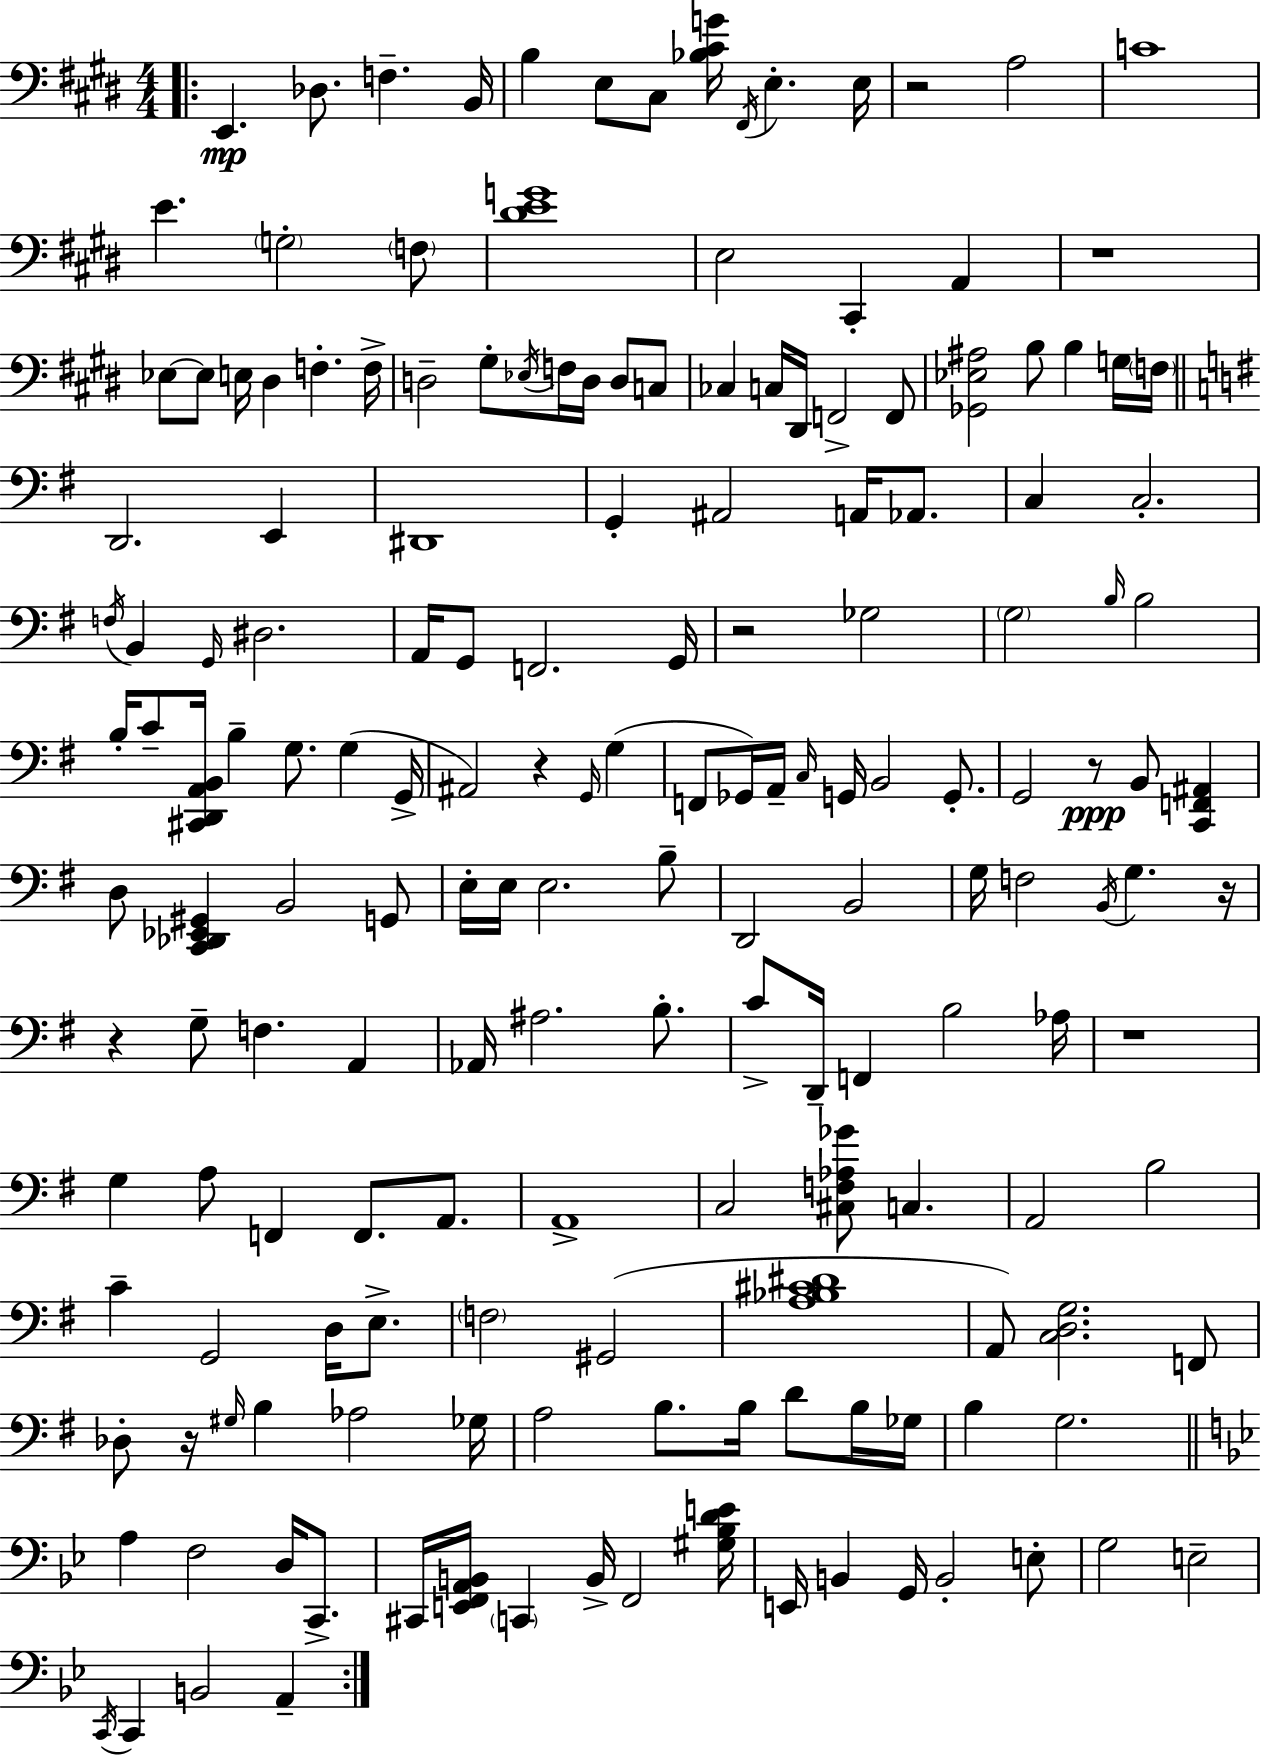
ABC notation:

X:1
T:
M:4/4
L:1/8
K:E clef=bass
|: !mp!E,,3 _D,3/2 !tenuto!=F,3 B,,/2 | B,2 E, C, [_B,C=G]/2 {/F,,/2} .E,3 E,/2 | z4 A,4 | =C8 |
E3 .=G,4 =F, | [DE=G]8 | E,4 .C,,2 A,,2 | z8 |
_E,- _E, =E,/2 D,2 .=F,3 !accent!=F,/2 | !tenuto!=D,4 .G, {/_E,/2} =F,/2 =D,/2 =D, =C, | _C,2 =C,/2 D,,/2 !accent!=F,,4 =F,, | [_G,,_E,^A,]4 B, B,2 =G,/2 =F,/2 ||
K:G clef=bass
D,,6 E,,2 | ^D,,8 | .G,,2 ^A,,4 =A,,/2 _A,,3/2 | C,2 .C,6 |
{/=F,/2} B,,2 {G,,/2} ^D,6 | A,,/2 G,, =F,,6 G,,/2 | z4 _G,4 | G,4 {B,/2} B,4 |
.B,/2 !tenuto!C [^C,,D,,A,,B,,]/2 !tenuto!B,2 G,3/2 (G,2 !accent!G,,/2 | ^A,,4) z2 {G,,/2} (G,2 | =F,, _G,,/2) !tenuto!A,,/2 {C,/2} =G,,/2 B,,4 .=G,,3/2 | G,,4 !ppp!z B,, [C,,=F,,^A,,]2 |
D, [C,,_D,,_E,,^G,,]2 B,,4 =G,, | .E,/2 E,/2 E,6 !tenuto!B, | D,,4 B,,4 | G,/2 =F,4 {/B,,/2} G,3 z/2 |
z2 !tenuto!G, =F,3 A,,2 | _A,,/2 ^A,6 .B,3/2 | !accent!C !tenuto!D,,/2 =F,,2 B,4 _A,/2 | z8 |
G,2 A, =F,,2 =F,,3/2 A,,3/2 | !accent!A,,8 | C,4 [^C,=F,_A,_G] =C,3 | A,,4 B,4 |
!tenuto!C2 G,,4 D,/2 !accent!E,3/2 | =F,4 (^G,,4 | [A,_B,^C^D]8 | A,,) [C,D,G,]6 =F,, |
._D, z/2 {^G,/2} B,2 _A,4 _G,/2 | A,4 B,3/2 B,/2 D B,/2 _G,/2 | B,2 G,6 ||
K:Bb clef=bass
A,2 F,4 D,/2 !accent!C,,3/2 | ^C,,/2 [=E,,F,,A,,=B,,]/2 =C,,2 !accent!=B,,/2 F,,4 [^G,_B,D=E]/2 | =E,,/2 =B,,2 G,,/2 .=B,,4 .=E, | G,4 !tenuto!=E,4 |
{/C,,/2} C,,2 =B,,4 !tenuto!A,,2 :|